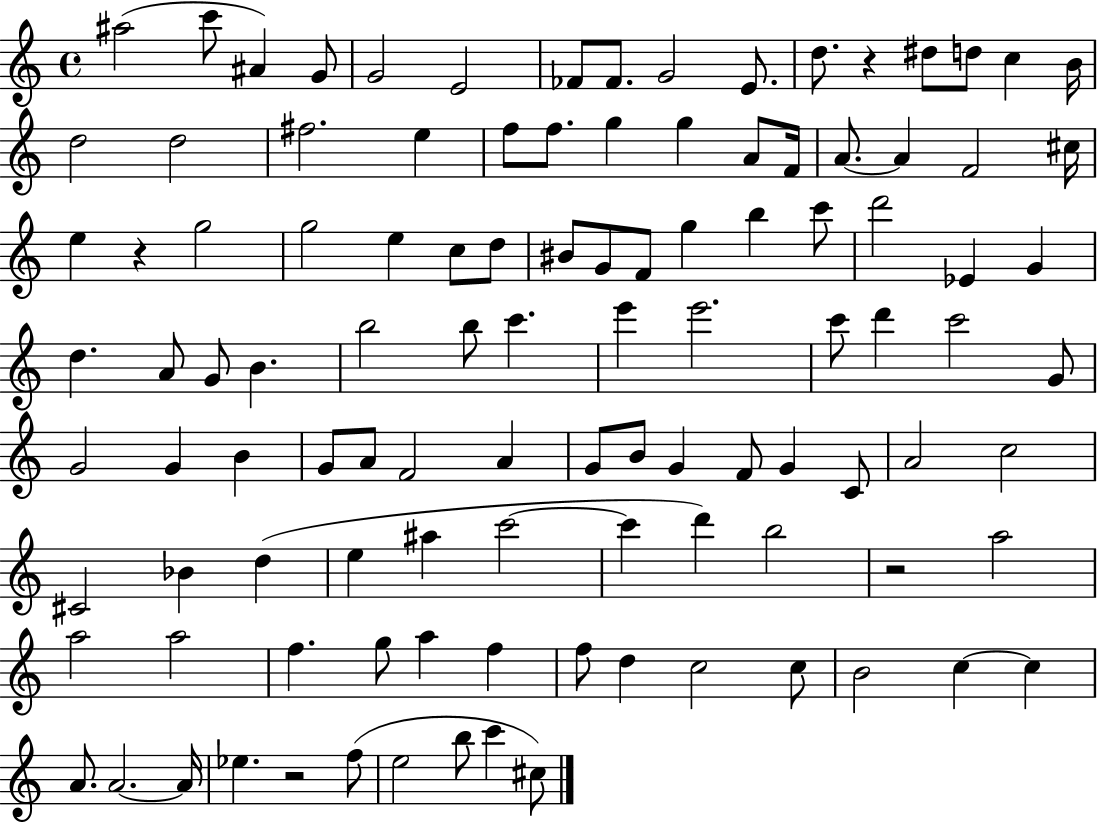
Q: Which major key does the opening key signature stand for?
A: C major